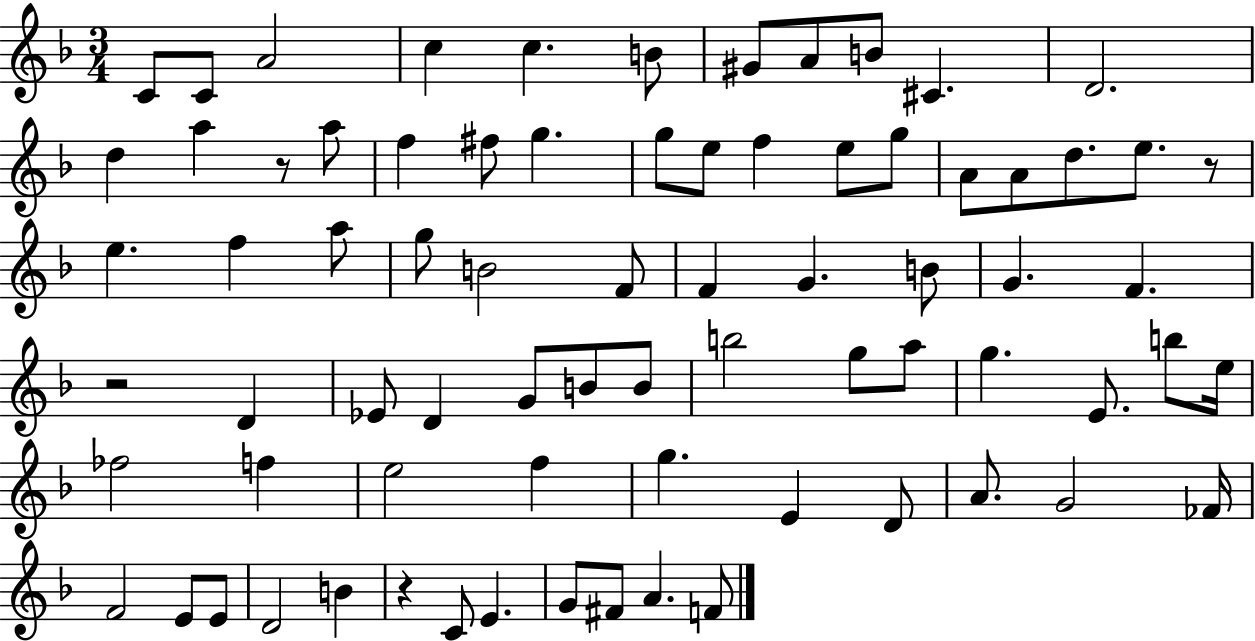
C4/e C4/e A4/h C5/q C5/q. B4/e G#4/e A4/e B4/e C#4/q. D4/h. D5/q A5/q R/e A5/e F5/q F#5/e G5/q. G5/e E5/e F5/q E5/e G5/e A4/e A4/e D5/e. E5/e. R/e E5/q. F5/q A5/e G5/e B4/h F4/e F4/q G4/q. B4/e G4/q. F4/q. R/h D4/q Eb4/e D4/q G4/e B4/e B4/e B5/h G5/e A5/e G5/q. E4/e. B5/e E5/s Fb5/h F5/q E5/h F5/q G5/q. E4/q D4/e A4/e. G4/h Fb4/s F4/h E4/e E4/e D4/h B4/q R/q C4/e E4/q. G4/e F#4/e A4/q. F4/e